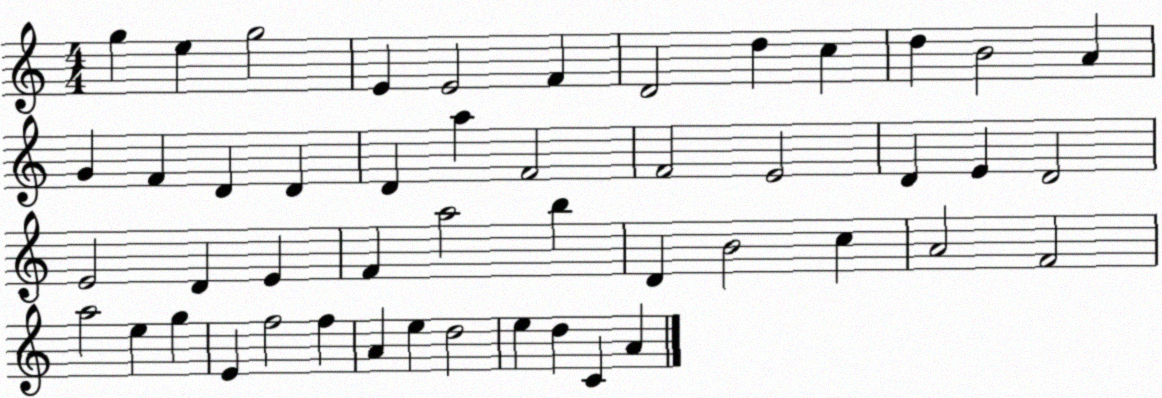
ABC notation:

X:1
T:
M:4/4
L:1/8
K:C
g2 e2 g4 | E2 E4 F2 | D4 d2 c2 | d2 B4 A2 |
G2 F2 D2 D2 | D2 a2 F4 | F4 E4 | D2 E2 D4 |
E4 D2 E2 | F2 a4 b2 | D2 B4 c2 | A4 F4 |
a4 e2 g2 | E2 f4 f2 | A2 e2 d4 | e2 d2 C2 A2 |]